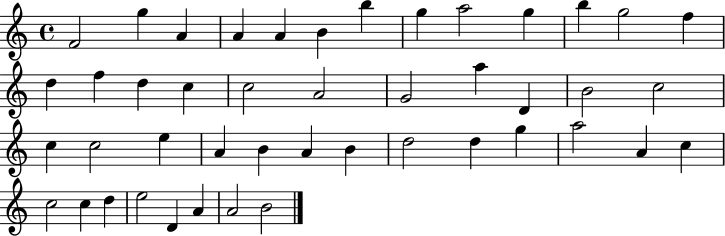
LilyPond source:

{
  \clef treble
  \time 4/4
  \defaultTimeSignature
  \key c \major
  f'2 g''4 a'4 | a'4 a'4 b'4 b''4 | g''4 a''2 g''4 | b''4 g''2 f''4 | \break d''4 f''4 d''4 c''4 | c''2 a'2 | g'2 a''4 d'4 | b'2 c''2 | \break c''4 c''2 e''4 | a'4 b'4 a'4 b'4 | d''2 d''4 g''4 | a''2 a'4 c''4 | \break c''2 c''4 d''4 | e''2 d'4 a'4 | a'2 b'2 | \bar "|."
}